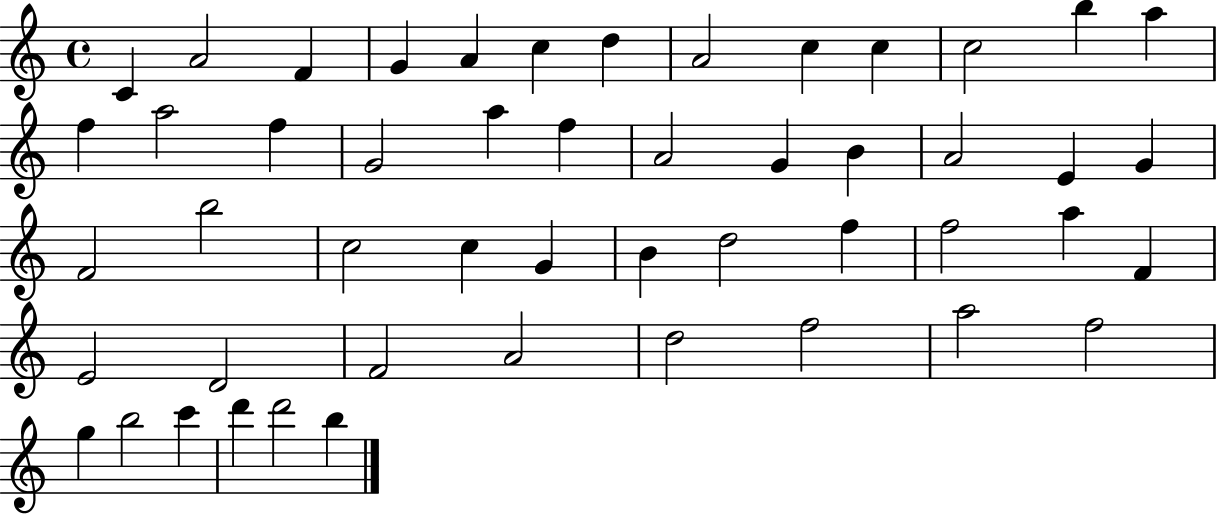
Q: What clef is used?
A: treble